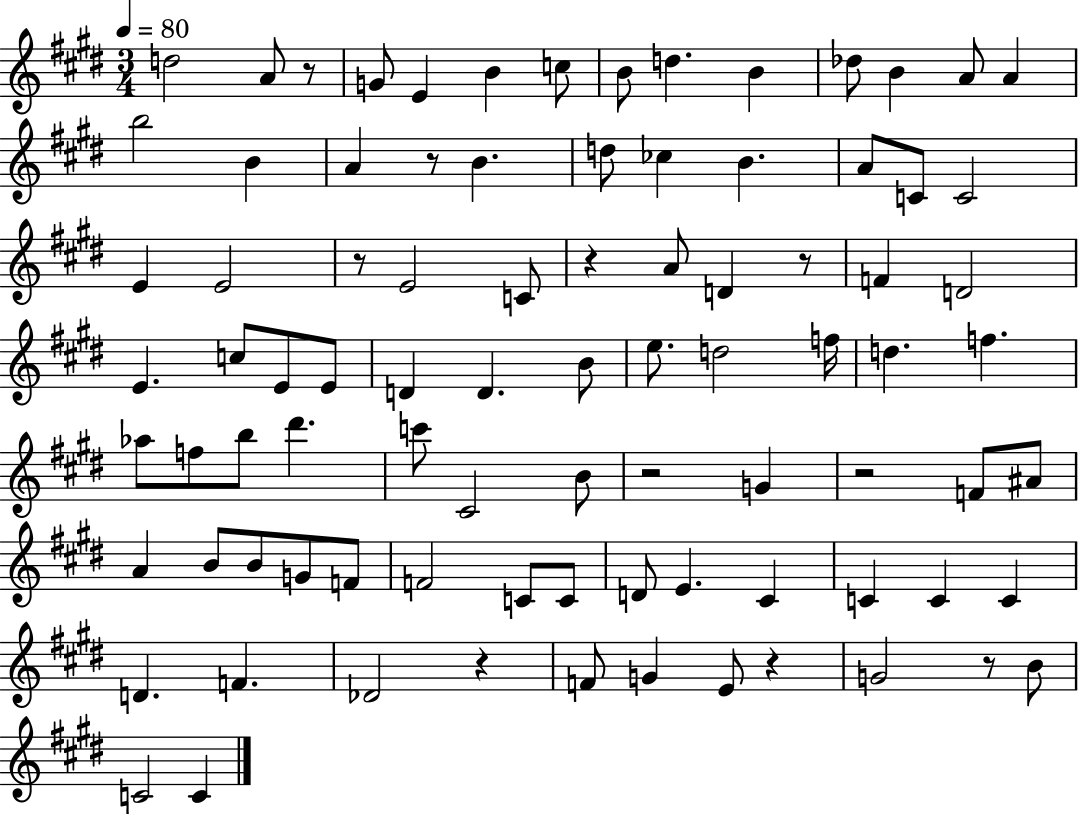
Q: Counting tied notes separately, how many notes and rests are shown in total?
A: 87